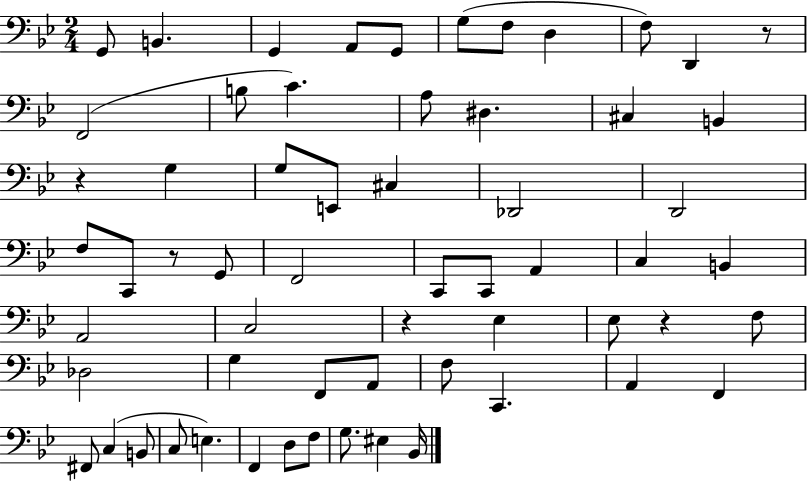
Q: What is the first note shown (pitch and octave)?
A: G2